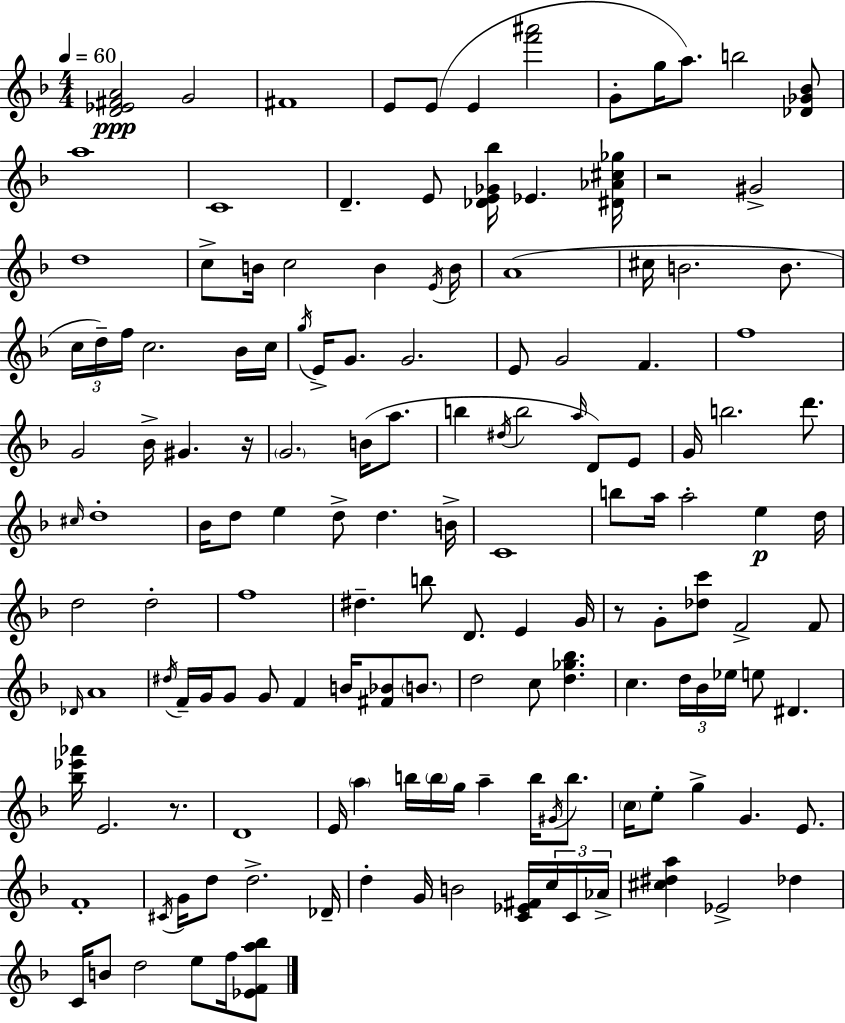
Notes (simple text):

[D4,Eb4,F#4,A4]/h G4/h F#4/w E4/e E4/e E4/q [F6,A#6]/h G4/e G5/s A5/e. B5/h [Db4,Gb4,Bb4]/e A5/w C4/w D4/q. E4/e [Db4,E4,Gb4,Bb5]/s Eb4/q. [D#4,Ab4,C#5,Gb5]/s R/h G#4/h D5/w C5/e B4/s C5/h B4/q {E4/s} B4/s A4/w C#5/s B4/h. B4/e. 3(C5/s D5/s F5/s) C5/h. Bb4/s C5/s {G5/s} E4/s G4/e. G4/h. E4/e G4/h F4/q. F5/w G4/h Bb4/s G#4/q. R/s G4/h. B4/s A5/e. B5/q {D#5/s} B5/h {A5/s} D4/e E4/e G4/s B5/h. D6/e. {C#5/s} D5/w Bb4/s D5/e E5/q D5/e D5/q. B4/s C4/w B5/e A5/s A5/h E5/q D5/s D5/h D5/h F5/w D#5/q. B5/e D4/e. E4/q G4/s R/e G4/e [Db5,C6]/e F4/h F4/e {Db4/s} A4/w {D#5/s} F4/s G4/s G4/e G4/e F4/q B4/s [F#4,Bb4]/e B4/e. D5/h C5/e [D5,Gb5,Bb5]/q. C5/q. 3(D5/s Bb4/s Eb5/s) E5/e D#4/q. [Bb5,Eb6,Ab6]/s E4/h. R/e. D4/w E4/s A5/q B5/s B5/s G5/s A5/q B5/s {G#4/s} B5/e. C5/s E5/e G5/q G4/q. E4/e. F4/w {C#4/s} G4/s D5/e D5/h. Db4/s D5/q G4/s B4/h [C4,Eb4,F#4]/s 3(C5/s C4/s Ab4/s) [C#5,D#5,A5]/q Eb4/h Db5/q C4/s B4/e D5/h E5/e F5/s [Eb4,F4,A5,Bb5]/e